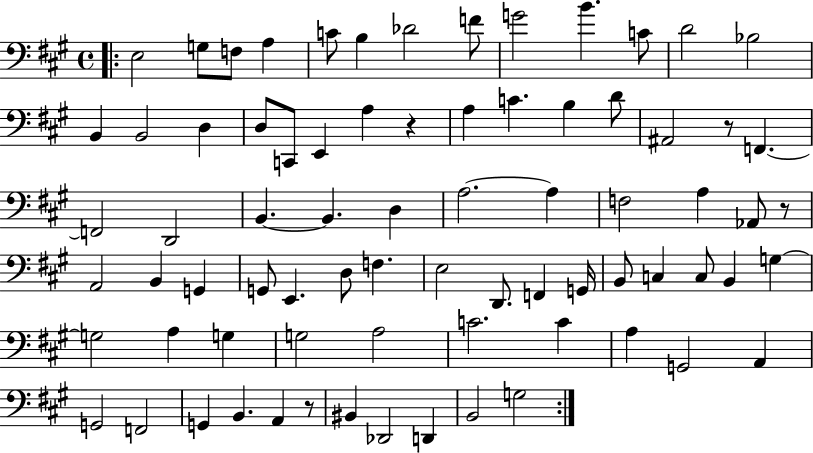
X:1
T:
M:C
L:1/8
K:A clef=bass
|: E,4 =G, =F, A,2 | =C B,2 _D4 =F | =G4 B3 =C | D4 _B,4 |
B,,2 B,,4 D,2 | D, =C,, E,,2 A,2 z2 | A,2 =C3 B,2 D | ^A,,4 z =F,,3- |
=F,,4 D,,4 | B,,3- B,,3 D,2 | A,6- A,2 | =F,4 A,2 _A,, z |
A,,4 B,,2 =G,,2 | =G,, E,,3 D, =F,3 | E,4 D,,3/2 =F,,2 =G,,/2 | B,, =C,2 =C, B,,2 =G,2- |
=G,4 A,2 =G,2 | =G,4 A,4 | =C6 =C2 | A,2 =G,,4 A,,2 |
=G,,4 =F,,4 | =G,,2 B,,3 A,,2 z | ^B,,2 _D,,4 =D,,2 | B,,4 =G,4 :|